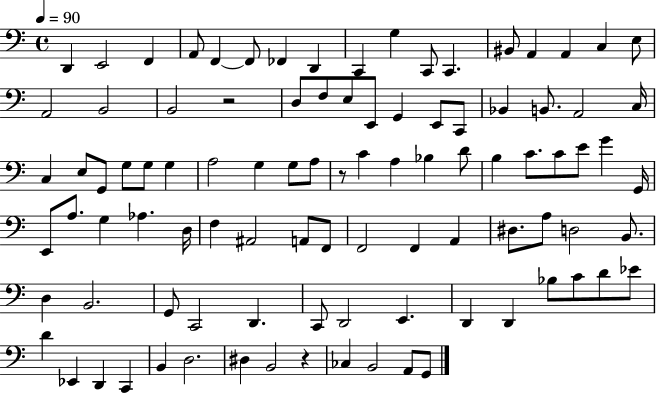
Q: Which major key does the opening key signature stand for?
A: C major